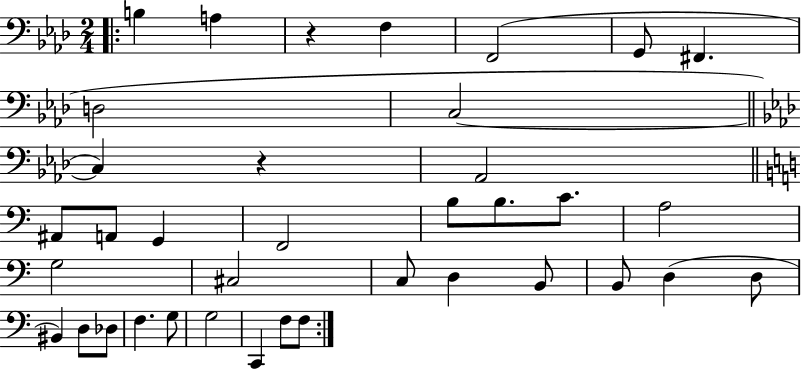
X:1
T:
M:2/4
L:1/8
K:Ab clef=bass
|: =B,2 =A,2 | z2 F,2 | (F,,4 | G,, ^F,,3 |
=D,4 | C,4- ||
K:Ab clef=bass
C,2) z2 | A,,4 ||
K:Am clef=bass
^A,, =A,, G,,2 | F,,4 | B, B,3/2 C3/2 | A,4 |
G,4 | ^C,4 | C, D,2 B,, | B,, (D,2 D, |
^B,,2) D, _D, | F,3 G, | G,4 | C,,2 F, F, :|